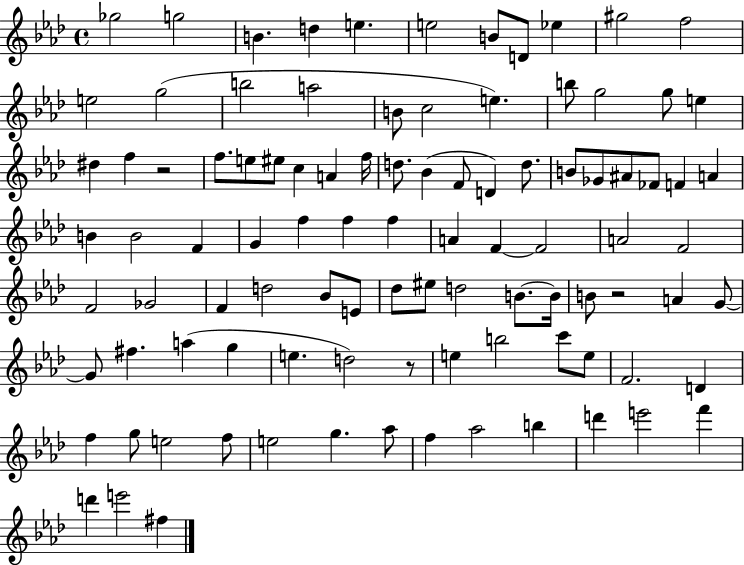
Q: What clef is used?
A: treble